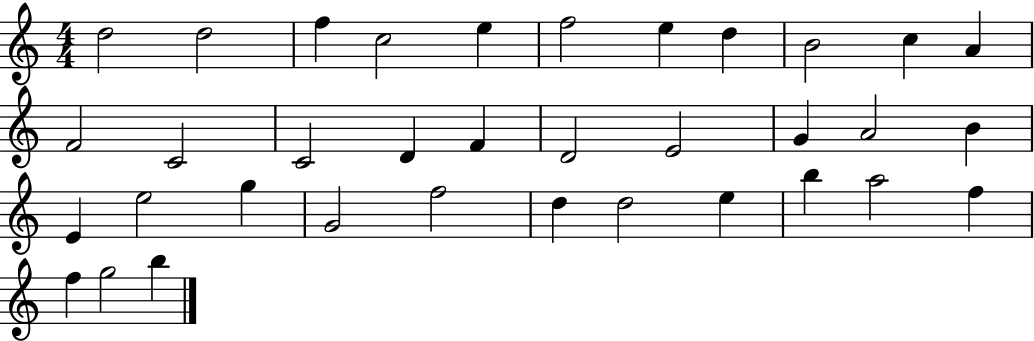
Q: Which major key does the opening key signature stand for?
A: C major